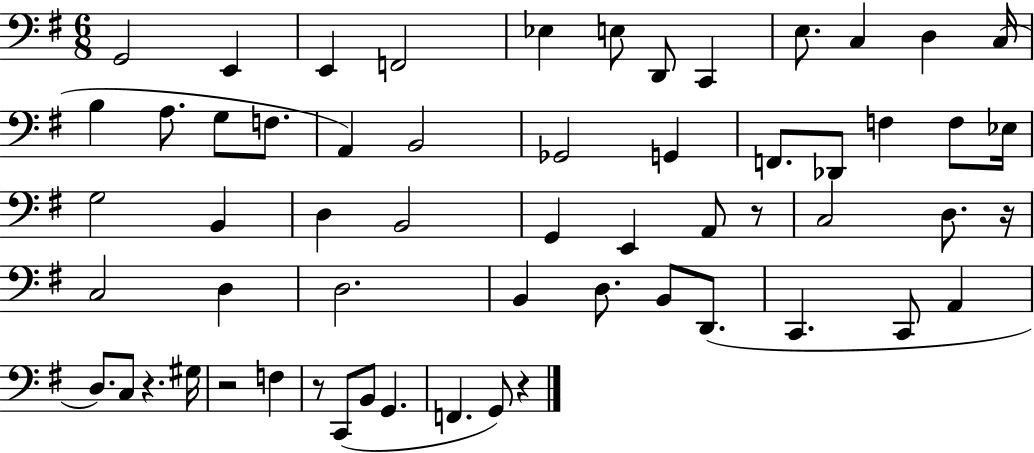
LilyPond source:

{
  \clef bass
  \numericTimeSignature
  \time 6/8
  \key g \major
  g,2 e,4 | e,4 f,2 | ees4 e8 d,8 c,4 | e8. c4 d4 c16( | \break b4 a8. g8 f8. | a,4) b,2 | ges,2 g,4 | f,8. des,8 f4 f8 ees16 | \break g2 b,4 | d4 b,2 | g,4 e,4 a,8 r8 | c2 d8. r16 | \break c2 d4 | d2. | b,4 d8. b,8 d,8.( | c,4. c,8 a,4 | \break d8.) c8 r4. gis16 | r2 f4 | r8 c,8( b,8 g,4. | f,4. g,8) r4 | \break \bar "|."
}